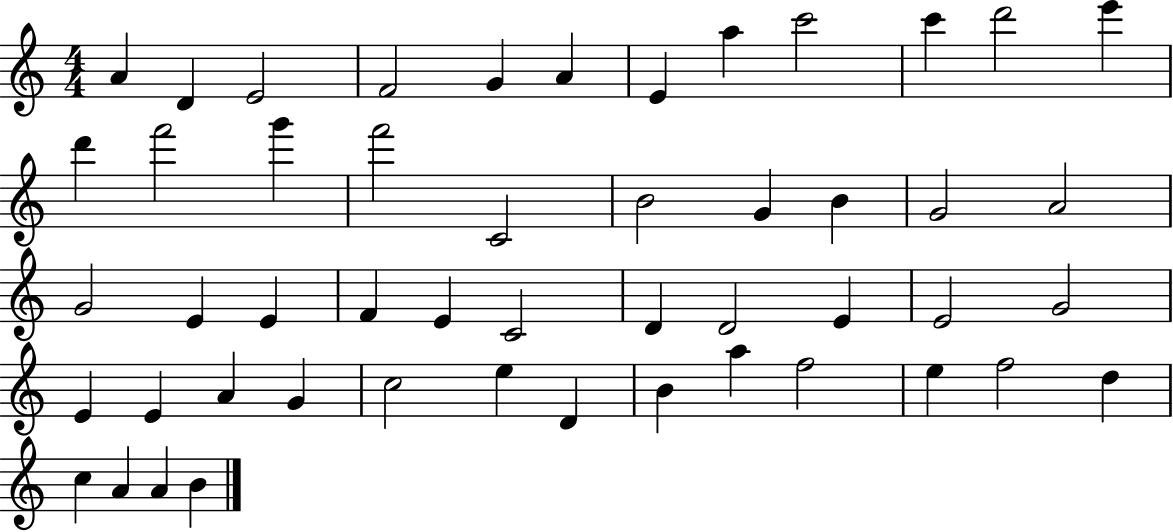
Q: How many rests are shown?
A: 0